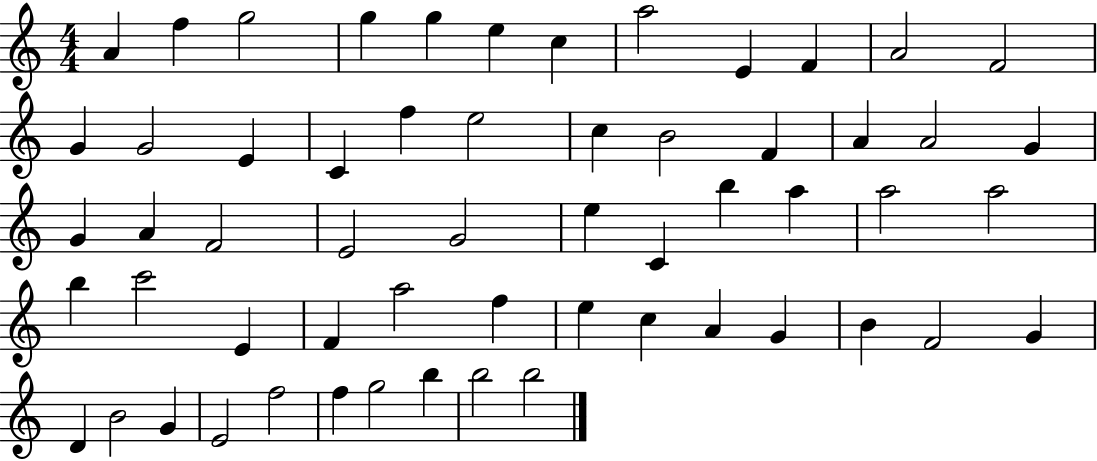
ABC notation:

X:1
T:
M:4/4
L:1/8
K:C
A2 f2 g4 | g2 g2 e2 c2 | a4 E2 F2 | A4 F4 |
G2 G4 E2 | C2 f2 e4 | c2 B4 F2 | A2 A4 G2 |
G2 A2 F4 | E4 G4 | e2 C2 b2 a2 | a4 a4 |
b2 c'4 E2 | F2 a4 f2 | e2 c2 A2 G2 | B2 F4 G2 |
D2 B4 G2 | E4 f4 | f2 g4 b2 | b4 b4 |]